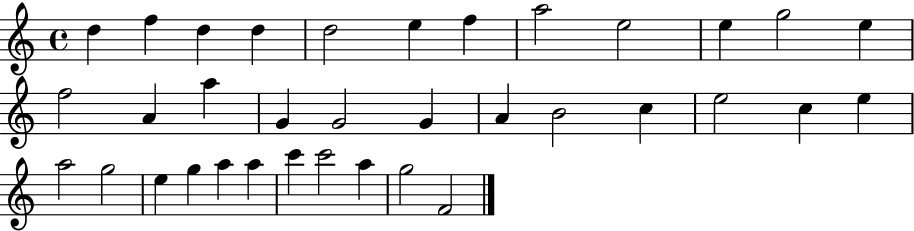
D5/q F5/q D5/q D5/q D5/h E5/q F5/q A5/h E5/h E5/q G5/h E5/q F5/h A4/q A5/q G4/q G4/h G4/q A4/q B4/h C5/q E5/h C5/q E5/q A5/h G5/h E5/q G5/q A5/q A5/q C6/q C6/h A5/q G5/h F4/h